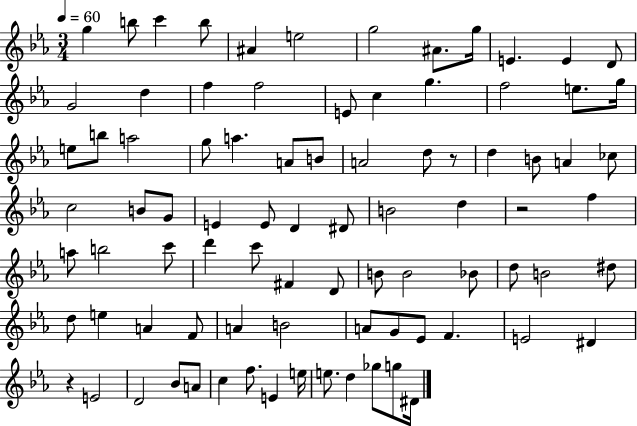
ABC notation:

X:1
T:
M:3/4
L:1/8
Q:1/4=60
K:Eb
g2 =b c'2 =b | ^A2 =e4 | g4 ^A3/2 g/2 | =E3 =E2 D |
G4 d2 | f2 f4 | =E c2 g3 | f4 =e3/2 g/2 |
=e =b =a4 | g =a3 =A =B | =A4 d z | d2 =B =A2 _c |
c4 =B G | =E2 =E D2 ^D | =B4 d2 | z4 f2 |
=a =b4 c' | d'2 c' ^F2 D | =B =B4 _B | d =B4 ^d |
d =e2 =A2 F | =A2 =B4 | =A G E F3 | =E4 ^D2 |
z2 =E4 | D4 B =A | c2 f3/2 =E2 =e/2 | =e3/2 d2 _g =g ^D/2 |]